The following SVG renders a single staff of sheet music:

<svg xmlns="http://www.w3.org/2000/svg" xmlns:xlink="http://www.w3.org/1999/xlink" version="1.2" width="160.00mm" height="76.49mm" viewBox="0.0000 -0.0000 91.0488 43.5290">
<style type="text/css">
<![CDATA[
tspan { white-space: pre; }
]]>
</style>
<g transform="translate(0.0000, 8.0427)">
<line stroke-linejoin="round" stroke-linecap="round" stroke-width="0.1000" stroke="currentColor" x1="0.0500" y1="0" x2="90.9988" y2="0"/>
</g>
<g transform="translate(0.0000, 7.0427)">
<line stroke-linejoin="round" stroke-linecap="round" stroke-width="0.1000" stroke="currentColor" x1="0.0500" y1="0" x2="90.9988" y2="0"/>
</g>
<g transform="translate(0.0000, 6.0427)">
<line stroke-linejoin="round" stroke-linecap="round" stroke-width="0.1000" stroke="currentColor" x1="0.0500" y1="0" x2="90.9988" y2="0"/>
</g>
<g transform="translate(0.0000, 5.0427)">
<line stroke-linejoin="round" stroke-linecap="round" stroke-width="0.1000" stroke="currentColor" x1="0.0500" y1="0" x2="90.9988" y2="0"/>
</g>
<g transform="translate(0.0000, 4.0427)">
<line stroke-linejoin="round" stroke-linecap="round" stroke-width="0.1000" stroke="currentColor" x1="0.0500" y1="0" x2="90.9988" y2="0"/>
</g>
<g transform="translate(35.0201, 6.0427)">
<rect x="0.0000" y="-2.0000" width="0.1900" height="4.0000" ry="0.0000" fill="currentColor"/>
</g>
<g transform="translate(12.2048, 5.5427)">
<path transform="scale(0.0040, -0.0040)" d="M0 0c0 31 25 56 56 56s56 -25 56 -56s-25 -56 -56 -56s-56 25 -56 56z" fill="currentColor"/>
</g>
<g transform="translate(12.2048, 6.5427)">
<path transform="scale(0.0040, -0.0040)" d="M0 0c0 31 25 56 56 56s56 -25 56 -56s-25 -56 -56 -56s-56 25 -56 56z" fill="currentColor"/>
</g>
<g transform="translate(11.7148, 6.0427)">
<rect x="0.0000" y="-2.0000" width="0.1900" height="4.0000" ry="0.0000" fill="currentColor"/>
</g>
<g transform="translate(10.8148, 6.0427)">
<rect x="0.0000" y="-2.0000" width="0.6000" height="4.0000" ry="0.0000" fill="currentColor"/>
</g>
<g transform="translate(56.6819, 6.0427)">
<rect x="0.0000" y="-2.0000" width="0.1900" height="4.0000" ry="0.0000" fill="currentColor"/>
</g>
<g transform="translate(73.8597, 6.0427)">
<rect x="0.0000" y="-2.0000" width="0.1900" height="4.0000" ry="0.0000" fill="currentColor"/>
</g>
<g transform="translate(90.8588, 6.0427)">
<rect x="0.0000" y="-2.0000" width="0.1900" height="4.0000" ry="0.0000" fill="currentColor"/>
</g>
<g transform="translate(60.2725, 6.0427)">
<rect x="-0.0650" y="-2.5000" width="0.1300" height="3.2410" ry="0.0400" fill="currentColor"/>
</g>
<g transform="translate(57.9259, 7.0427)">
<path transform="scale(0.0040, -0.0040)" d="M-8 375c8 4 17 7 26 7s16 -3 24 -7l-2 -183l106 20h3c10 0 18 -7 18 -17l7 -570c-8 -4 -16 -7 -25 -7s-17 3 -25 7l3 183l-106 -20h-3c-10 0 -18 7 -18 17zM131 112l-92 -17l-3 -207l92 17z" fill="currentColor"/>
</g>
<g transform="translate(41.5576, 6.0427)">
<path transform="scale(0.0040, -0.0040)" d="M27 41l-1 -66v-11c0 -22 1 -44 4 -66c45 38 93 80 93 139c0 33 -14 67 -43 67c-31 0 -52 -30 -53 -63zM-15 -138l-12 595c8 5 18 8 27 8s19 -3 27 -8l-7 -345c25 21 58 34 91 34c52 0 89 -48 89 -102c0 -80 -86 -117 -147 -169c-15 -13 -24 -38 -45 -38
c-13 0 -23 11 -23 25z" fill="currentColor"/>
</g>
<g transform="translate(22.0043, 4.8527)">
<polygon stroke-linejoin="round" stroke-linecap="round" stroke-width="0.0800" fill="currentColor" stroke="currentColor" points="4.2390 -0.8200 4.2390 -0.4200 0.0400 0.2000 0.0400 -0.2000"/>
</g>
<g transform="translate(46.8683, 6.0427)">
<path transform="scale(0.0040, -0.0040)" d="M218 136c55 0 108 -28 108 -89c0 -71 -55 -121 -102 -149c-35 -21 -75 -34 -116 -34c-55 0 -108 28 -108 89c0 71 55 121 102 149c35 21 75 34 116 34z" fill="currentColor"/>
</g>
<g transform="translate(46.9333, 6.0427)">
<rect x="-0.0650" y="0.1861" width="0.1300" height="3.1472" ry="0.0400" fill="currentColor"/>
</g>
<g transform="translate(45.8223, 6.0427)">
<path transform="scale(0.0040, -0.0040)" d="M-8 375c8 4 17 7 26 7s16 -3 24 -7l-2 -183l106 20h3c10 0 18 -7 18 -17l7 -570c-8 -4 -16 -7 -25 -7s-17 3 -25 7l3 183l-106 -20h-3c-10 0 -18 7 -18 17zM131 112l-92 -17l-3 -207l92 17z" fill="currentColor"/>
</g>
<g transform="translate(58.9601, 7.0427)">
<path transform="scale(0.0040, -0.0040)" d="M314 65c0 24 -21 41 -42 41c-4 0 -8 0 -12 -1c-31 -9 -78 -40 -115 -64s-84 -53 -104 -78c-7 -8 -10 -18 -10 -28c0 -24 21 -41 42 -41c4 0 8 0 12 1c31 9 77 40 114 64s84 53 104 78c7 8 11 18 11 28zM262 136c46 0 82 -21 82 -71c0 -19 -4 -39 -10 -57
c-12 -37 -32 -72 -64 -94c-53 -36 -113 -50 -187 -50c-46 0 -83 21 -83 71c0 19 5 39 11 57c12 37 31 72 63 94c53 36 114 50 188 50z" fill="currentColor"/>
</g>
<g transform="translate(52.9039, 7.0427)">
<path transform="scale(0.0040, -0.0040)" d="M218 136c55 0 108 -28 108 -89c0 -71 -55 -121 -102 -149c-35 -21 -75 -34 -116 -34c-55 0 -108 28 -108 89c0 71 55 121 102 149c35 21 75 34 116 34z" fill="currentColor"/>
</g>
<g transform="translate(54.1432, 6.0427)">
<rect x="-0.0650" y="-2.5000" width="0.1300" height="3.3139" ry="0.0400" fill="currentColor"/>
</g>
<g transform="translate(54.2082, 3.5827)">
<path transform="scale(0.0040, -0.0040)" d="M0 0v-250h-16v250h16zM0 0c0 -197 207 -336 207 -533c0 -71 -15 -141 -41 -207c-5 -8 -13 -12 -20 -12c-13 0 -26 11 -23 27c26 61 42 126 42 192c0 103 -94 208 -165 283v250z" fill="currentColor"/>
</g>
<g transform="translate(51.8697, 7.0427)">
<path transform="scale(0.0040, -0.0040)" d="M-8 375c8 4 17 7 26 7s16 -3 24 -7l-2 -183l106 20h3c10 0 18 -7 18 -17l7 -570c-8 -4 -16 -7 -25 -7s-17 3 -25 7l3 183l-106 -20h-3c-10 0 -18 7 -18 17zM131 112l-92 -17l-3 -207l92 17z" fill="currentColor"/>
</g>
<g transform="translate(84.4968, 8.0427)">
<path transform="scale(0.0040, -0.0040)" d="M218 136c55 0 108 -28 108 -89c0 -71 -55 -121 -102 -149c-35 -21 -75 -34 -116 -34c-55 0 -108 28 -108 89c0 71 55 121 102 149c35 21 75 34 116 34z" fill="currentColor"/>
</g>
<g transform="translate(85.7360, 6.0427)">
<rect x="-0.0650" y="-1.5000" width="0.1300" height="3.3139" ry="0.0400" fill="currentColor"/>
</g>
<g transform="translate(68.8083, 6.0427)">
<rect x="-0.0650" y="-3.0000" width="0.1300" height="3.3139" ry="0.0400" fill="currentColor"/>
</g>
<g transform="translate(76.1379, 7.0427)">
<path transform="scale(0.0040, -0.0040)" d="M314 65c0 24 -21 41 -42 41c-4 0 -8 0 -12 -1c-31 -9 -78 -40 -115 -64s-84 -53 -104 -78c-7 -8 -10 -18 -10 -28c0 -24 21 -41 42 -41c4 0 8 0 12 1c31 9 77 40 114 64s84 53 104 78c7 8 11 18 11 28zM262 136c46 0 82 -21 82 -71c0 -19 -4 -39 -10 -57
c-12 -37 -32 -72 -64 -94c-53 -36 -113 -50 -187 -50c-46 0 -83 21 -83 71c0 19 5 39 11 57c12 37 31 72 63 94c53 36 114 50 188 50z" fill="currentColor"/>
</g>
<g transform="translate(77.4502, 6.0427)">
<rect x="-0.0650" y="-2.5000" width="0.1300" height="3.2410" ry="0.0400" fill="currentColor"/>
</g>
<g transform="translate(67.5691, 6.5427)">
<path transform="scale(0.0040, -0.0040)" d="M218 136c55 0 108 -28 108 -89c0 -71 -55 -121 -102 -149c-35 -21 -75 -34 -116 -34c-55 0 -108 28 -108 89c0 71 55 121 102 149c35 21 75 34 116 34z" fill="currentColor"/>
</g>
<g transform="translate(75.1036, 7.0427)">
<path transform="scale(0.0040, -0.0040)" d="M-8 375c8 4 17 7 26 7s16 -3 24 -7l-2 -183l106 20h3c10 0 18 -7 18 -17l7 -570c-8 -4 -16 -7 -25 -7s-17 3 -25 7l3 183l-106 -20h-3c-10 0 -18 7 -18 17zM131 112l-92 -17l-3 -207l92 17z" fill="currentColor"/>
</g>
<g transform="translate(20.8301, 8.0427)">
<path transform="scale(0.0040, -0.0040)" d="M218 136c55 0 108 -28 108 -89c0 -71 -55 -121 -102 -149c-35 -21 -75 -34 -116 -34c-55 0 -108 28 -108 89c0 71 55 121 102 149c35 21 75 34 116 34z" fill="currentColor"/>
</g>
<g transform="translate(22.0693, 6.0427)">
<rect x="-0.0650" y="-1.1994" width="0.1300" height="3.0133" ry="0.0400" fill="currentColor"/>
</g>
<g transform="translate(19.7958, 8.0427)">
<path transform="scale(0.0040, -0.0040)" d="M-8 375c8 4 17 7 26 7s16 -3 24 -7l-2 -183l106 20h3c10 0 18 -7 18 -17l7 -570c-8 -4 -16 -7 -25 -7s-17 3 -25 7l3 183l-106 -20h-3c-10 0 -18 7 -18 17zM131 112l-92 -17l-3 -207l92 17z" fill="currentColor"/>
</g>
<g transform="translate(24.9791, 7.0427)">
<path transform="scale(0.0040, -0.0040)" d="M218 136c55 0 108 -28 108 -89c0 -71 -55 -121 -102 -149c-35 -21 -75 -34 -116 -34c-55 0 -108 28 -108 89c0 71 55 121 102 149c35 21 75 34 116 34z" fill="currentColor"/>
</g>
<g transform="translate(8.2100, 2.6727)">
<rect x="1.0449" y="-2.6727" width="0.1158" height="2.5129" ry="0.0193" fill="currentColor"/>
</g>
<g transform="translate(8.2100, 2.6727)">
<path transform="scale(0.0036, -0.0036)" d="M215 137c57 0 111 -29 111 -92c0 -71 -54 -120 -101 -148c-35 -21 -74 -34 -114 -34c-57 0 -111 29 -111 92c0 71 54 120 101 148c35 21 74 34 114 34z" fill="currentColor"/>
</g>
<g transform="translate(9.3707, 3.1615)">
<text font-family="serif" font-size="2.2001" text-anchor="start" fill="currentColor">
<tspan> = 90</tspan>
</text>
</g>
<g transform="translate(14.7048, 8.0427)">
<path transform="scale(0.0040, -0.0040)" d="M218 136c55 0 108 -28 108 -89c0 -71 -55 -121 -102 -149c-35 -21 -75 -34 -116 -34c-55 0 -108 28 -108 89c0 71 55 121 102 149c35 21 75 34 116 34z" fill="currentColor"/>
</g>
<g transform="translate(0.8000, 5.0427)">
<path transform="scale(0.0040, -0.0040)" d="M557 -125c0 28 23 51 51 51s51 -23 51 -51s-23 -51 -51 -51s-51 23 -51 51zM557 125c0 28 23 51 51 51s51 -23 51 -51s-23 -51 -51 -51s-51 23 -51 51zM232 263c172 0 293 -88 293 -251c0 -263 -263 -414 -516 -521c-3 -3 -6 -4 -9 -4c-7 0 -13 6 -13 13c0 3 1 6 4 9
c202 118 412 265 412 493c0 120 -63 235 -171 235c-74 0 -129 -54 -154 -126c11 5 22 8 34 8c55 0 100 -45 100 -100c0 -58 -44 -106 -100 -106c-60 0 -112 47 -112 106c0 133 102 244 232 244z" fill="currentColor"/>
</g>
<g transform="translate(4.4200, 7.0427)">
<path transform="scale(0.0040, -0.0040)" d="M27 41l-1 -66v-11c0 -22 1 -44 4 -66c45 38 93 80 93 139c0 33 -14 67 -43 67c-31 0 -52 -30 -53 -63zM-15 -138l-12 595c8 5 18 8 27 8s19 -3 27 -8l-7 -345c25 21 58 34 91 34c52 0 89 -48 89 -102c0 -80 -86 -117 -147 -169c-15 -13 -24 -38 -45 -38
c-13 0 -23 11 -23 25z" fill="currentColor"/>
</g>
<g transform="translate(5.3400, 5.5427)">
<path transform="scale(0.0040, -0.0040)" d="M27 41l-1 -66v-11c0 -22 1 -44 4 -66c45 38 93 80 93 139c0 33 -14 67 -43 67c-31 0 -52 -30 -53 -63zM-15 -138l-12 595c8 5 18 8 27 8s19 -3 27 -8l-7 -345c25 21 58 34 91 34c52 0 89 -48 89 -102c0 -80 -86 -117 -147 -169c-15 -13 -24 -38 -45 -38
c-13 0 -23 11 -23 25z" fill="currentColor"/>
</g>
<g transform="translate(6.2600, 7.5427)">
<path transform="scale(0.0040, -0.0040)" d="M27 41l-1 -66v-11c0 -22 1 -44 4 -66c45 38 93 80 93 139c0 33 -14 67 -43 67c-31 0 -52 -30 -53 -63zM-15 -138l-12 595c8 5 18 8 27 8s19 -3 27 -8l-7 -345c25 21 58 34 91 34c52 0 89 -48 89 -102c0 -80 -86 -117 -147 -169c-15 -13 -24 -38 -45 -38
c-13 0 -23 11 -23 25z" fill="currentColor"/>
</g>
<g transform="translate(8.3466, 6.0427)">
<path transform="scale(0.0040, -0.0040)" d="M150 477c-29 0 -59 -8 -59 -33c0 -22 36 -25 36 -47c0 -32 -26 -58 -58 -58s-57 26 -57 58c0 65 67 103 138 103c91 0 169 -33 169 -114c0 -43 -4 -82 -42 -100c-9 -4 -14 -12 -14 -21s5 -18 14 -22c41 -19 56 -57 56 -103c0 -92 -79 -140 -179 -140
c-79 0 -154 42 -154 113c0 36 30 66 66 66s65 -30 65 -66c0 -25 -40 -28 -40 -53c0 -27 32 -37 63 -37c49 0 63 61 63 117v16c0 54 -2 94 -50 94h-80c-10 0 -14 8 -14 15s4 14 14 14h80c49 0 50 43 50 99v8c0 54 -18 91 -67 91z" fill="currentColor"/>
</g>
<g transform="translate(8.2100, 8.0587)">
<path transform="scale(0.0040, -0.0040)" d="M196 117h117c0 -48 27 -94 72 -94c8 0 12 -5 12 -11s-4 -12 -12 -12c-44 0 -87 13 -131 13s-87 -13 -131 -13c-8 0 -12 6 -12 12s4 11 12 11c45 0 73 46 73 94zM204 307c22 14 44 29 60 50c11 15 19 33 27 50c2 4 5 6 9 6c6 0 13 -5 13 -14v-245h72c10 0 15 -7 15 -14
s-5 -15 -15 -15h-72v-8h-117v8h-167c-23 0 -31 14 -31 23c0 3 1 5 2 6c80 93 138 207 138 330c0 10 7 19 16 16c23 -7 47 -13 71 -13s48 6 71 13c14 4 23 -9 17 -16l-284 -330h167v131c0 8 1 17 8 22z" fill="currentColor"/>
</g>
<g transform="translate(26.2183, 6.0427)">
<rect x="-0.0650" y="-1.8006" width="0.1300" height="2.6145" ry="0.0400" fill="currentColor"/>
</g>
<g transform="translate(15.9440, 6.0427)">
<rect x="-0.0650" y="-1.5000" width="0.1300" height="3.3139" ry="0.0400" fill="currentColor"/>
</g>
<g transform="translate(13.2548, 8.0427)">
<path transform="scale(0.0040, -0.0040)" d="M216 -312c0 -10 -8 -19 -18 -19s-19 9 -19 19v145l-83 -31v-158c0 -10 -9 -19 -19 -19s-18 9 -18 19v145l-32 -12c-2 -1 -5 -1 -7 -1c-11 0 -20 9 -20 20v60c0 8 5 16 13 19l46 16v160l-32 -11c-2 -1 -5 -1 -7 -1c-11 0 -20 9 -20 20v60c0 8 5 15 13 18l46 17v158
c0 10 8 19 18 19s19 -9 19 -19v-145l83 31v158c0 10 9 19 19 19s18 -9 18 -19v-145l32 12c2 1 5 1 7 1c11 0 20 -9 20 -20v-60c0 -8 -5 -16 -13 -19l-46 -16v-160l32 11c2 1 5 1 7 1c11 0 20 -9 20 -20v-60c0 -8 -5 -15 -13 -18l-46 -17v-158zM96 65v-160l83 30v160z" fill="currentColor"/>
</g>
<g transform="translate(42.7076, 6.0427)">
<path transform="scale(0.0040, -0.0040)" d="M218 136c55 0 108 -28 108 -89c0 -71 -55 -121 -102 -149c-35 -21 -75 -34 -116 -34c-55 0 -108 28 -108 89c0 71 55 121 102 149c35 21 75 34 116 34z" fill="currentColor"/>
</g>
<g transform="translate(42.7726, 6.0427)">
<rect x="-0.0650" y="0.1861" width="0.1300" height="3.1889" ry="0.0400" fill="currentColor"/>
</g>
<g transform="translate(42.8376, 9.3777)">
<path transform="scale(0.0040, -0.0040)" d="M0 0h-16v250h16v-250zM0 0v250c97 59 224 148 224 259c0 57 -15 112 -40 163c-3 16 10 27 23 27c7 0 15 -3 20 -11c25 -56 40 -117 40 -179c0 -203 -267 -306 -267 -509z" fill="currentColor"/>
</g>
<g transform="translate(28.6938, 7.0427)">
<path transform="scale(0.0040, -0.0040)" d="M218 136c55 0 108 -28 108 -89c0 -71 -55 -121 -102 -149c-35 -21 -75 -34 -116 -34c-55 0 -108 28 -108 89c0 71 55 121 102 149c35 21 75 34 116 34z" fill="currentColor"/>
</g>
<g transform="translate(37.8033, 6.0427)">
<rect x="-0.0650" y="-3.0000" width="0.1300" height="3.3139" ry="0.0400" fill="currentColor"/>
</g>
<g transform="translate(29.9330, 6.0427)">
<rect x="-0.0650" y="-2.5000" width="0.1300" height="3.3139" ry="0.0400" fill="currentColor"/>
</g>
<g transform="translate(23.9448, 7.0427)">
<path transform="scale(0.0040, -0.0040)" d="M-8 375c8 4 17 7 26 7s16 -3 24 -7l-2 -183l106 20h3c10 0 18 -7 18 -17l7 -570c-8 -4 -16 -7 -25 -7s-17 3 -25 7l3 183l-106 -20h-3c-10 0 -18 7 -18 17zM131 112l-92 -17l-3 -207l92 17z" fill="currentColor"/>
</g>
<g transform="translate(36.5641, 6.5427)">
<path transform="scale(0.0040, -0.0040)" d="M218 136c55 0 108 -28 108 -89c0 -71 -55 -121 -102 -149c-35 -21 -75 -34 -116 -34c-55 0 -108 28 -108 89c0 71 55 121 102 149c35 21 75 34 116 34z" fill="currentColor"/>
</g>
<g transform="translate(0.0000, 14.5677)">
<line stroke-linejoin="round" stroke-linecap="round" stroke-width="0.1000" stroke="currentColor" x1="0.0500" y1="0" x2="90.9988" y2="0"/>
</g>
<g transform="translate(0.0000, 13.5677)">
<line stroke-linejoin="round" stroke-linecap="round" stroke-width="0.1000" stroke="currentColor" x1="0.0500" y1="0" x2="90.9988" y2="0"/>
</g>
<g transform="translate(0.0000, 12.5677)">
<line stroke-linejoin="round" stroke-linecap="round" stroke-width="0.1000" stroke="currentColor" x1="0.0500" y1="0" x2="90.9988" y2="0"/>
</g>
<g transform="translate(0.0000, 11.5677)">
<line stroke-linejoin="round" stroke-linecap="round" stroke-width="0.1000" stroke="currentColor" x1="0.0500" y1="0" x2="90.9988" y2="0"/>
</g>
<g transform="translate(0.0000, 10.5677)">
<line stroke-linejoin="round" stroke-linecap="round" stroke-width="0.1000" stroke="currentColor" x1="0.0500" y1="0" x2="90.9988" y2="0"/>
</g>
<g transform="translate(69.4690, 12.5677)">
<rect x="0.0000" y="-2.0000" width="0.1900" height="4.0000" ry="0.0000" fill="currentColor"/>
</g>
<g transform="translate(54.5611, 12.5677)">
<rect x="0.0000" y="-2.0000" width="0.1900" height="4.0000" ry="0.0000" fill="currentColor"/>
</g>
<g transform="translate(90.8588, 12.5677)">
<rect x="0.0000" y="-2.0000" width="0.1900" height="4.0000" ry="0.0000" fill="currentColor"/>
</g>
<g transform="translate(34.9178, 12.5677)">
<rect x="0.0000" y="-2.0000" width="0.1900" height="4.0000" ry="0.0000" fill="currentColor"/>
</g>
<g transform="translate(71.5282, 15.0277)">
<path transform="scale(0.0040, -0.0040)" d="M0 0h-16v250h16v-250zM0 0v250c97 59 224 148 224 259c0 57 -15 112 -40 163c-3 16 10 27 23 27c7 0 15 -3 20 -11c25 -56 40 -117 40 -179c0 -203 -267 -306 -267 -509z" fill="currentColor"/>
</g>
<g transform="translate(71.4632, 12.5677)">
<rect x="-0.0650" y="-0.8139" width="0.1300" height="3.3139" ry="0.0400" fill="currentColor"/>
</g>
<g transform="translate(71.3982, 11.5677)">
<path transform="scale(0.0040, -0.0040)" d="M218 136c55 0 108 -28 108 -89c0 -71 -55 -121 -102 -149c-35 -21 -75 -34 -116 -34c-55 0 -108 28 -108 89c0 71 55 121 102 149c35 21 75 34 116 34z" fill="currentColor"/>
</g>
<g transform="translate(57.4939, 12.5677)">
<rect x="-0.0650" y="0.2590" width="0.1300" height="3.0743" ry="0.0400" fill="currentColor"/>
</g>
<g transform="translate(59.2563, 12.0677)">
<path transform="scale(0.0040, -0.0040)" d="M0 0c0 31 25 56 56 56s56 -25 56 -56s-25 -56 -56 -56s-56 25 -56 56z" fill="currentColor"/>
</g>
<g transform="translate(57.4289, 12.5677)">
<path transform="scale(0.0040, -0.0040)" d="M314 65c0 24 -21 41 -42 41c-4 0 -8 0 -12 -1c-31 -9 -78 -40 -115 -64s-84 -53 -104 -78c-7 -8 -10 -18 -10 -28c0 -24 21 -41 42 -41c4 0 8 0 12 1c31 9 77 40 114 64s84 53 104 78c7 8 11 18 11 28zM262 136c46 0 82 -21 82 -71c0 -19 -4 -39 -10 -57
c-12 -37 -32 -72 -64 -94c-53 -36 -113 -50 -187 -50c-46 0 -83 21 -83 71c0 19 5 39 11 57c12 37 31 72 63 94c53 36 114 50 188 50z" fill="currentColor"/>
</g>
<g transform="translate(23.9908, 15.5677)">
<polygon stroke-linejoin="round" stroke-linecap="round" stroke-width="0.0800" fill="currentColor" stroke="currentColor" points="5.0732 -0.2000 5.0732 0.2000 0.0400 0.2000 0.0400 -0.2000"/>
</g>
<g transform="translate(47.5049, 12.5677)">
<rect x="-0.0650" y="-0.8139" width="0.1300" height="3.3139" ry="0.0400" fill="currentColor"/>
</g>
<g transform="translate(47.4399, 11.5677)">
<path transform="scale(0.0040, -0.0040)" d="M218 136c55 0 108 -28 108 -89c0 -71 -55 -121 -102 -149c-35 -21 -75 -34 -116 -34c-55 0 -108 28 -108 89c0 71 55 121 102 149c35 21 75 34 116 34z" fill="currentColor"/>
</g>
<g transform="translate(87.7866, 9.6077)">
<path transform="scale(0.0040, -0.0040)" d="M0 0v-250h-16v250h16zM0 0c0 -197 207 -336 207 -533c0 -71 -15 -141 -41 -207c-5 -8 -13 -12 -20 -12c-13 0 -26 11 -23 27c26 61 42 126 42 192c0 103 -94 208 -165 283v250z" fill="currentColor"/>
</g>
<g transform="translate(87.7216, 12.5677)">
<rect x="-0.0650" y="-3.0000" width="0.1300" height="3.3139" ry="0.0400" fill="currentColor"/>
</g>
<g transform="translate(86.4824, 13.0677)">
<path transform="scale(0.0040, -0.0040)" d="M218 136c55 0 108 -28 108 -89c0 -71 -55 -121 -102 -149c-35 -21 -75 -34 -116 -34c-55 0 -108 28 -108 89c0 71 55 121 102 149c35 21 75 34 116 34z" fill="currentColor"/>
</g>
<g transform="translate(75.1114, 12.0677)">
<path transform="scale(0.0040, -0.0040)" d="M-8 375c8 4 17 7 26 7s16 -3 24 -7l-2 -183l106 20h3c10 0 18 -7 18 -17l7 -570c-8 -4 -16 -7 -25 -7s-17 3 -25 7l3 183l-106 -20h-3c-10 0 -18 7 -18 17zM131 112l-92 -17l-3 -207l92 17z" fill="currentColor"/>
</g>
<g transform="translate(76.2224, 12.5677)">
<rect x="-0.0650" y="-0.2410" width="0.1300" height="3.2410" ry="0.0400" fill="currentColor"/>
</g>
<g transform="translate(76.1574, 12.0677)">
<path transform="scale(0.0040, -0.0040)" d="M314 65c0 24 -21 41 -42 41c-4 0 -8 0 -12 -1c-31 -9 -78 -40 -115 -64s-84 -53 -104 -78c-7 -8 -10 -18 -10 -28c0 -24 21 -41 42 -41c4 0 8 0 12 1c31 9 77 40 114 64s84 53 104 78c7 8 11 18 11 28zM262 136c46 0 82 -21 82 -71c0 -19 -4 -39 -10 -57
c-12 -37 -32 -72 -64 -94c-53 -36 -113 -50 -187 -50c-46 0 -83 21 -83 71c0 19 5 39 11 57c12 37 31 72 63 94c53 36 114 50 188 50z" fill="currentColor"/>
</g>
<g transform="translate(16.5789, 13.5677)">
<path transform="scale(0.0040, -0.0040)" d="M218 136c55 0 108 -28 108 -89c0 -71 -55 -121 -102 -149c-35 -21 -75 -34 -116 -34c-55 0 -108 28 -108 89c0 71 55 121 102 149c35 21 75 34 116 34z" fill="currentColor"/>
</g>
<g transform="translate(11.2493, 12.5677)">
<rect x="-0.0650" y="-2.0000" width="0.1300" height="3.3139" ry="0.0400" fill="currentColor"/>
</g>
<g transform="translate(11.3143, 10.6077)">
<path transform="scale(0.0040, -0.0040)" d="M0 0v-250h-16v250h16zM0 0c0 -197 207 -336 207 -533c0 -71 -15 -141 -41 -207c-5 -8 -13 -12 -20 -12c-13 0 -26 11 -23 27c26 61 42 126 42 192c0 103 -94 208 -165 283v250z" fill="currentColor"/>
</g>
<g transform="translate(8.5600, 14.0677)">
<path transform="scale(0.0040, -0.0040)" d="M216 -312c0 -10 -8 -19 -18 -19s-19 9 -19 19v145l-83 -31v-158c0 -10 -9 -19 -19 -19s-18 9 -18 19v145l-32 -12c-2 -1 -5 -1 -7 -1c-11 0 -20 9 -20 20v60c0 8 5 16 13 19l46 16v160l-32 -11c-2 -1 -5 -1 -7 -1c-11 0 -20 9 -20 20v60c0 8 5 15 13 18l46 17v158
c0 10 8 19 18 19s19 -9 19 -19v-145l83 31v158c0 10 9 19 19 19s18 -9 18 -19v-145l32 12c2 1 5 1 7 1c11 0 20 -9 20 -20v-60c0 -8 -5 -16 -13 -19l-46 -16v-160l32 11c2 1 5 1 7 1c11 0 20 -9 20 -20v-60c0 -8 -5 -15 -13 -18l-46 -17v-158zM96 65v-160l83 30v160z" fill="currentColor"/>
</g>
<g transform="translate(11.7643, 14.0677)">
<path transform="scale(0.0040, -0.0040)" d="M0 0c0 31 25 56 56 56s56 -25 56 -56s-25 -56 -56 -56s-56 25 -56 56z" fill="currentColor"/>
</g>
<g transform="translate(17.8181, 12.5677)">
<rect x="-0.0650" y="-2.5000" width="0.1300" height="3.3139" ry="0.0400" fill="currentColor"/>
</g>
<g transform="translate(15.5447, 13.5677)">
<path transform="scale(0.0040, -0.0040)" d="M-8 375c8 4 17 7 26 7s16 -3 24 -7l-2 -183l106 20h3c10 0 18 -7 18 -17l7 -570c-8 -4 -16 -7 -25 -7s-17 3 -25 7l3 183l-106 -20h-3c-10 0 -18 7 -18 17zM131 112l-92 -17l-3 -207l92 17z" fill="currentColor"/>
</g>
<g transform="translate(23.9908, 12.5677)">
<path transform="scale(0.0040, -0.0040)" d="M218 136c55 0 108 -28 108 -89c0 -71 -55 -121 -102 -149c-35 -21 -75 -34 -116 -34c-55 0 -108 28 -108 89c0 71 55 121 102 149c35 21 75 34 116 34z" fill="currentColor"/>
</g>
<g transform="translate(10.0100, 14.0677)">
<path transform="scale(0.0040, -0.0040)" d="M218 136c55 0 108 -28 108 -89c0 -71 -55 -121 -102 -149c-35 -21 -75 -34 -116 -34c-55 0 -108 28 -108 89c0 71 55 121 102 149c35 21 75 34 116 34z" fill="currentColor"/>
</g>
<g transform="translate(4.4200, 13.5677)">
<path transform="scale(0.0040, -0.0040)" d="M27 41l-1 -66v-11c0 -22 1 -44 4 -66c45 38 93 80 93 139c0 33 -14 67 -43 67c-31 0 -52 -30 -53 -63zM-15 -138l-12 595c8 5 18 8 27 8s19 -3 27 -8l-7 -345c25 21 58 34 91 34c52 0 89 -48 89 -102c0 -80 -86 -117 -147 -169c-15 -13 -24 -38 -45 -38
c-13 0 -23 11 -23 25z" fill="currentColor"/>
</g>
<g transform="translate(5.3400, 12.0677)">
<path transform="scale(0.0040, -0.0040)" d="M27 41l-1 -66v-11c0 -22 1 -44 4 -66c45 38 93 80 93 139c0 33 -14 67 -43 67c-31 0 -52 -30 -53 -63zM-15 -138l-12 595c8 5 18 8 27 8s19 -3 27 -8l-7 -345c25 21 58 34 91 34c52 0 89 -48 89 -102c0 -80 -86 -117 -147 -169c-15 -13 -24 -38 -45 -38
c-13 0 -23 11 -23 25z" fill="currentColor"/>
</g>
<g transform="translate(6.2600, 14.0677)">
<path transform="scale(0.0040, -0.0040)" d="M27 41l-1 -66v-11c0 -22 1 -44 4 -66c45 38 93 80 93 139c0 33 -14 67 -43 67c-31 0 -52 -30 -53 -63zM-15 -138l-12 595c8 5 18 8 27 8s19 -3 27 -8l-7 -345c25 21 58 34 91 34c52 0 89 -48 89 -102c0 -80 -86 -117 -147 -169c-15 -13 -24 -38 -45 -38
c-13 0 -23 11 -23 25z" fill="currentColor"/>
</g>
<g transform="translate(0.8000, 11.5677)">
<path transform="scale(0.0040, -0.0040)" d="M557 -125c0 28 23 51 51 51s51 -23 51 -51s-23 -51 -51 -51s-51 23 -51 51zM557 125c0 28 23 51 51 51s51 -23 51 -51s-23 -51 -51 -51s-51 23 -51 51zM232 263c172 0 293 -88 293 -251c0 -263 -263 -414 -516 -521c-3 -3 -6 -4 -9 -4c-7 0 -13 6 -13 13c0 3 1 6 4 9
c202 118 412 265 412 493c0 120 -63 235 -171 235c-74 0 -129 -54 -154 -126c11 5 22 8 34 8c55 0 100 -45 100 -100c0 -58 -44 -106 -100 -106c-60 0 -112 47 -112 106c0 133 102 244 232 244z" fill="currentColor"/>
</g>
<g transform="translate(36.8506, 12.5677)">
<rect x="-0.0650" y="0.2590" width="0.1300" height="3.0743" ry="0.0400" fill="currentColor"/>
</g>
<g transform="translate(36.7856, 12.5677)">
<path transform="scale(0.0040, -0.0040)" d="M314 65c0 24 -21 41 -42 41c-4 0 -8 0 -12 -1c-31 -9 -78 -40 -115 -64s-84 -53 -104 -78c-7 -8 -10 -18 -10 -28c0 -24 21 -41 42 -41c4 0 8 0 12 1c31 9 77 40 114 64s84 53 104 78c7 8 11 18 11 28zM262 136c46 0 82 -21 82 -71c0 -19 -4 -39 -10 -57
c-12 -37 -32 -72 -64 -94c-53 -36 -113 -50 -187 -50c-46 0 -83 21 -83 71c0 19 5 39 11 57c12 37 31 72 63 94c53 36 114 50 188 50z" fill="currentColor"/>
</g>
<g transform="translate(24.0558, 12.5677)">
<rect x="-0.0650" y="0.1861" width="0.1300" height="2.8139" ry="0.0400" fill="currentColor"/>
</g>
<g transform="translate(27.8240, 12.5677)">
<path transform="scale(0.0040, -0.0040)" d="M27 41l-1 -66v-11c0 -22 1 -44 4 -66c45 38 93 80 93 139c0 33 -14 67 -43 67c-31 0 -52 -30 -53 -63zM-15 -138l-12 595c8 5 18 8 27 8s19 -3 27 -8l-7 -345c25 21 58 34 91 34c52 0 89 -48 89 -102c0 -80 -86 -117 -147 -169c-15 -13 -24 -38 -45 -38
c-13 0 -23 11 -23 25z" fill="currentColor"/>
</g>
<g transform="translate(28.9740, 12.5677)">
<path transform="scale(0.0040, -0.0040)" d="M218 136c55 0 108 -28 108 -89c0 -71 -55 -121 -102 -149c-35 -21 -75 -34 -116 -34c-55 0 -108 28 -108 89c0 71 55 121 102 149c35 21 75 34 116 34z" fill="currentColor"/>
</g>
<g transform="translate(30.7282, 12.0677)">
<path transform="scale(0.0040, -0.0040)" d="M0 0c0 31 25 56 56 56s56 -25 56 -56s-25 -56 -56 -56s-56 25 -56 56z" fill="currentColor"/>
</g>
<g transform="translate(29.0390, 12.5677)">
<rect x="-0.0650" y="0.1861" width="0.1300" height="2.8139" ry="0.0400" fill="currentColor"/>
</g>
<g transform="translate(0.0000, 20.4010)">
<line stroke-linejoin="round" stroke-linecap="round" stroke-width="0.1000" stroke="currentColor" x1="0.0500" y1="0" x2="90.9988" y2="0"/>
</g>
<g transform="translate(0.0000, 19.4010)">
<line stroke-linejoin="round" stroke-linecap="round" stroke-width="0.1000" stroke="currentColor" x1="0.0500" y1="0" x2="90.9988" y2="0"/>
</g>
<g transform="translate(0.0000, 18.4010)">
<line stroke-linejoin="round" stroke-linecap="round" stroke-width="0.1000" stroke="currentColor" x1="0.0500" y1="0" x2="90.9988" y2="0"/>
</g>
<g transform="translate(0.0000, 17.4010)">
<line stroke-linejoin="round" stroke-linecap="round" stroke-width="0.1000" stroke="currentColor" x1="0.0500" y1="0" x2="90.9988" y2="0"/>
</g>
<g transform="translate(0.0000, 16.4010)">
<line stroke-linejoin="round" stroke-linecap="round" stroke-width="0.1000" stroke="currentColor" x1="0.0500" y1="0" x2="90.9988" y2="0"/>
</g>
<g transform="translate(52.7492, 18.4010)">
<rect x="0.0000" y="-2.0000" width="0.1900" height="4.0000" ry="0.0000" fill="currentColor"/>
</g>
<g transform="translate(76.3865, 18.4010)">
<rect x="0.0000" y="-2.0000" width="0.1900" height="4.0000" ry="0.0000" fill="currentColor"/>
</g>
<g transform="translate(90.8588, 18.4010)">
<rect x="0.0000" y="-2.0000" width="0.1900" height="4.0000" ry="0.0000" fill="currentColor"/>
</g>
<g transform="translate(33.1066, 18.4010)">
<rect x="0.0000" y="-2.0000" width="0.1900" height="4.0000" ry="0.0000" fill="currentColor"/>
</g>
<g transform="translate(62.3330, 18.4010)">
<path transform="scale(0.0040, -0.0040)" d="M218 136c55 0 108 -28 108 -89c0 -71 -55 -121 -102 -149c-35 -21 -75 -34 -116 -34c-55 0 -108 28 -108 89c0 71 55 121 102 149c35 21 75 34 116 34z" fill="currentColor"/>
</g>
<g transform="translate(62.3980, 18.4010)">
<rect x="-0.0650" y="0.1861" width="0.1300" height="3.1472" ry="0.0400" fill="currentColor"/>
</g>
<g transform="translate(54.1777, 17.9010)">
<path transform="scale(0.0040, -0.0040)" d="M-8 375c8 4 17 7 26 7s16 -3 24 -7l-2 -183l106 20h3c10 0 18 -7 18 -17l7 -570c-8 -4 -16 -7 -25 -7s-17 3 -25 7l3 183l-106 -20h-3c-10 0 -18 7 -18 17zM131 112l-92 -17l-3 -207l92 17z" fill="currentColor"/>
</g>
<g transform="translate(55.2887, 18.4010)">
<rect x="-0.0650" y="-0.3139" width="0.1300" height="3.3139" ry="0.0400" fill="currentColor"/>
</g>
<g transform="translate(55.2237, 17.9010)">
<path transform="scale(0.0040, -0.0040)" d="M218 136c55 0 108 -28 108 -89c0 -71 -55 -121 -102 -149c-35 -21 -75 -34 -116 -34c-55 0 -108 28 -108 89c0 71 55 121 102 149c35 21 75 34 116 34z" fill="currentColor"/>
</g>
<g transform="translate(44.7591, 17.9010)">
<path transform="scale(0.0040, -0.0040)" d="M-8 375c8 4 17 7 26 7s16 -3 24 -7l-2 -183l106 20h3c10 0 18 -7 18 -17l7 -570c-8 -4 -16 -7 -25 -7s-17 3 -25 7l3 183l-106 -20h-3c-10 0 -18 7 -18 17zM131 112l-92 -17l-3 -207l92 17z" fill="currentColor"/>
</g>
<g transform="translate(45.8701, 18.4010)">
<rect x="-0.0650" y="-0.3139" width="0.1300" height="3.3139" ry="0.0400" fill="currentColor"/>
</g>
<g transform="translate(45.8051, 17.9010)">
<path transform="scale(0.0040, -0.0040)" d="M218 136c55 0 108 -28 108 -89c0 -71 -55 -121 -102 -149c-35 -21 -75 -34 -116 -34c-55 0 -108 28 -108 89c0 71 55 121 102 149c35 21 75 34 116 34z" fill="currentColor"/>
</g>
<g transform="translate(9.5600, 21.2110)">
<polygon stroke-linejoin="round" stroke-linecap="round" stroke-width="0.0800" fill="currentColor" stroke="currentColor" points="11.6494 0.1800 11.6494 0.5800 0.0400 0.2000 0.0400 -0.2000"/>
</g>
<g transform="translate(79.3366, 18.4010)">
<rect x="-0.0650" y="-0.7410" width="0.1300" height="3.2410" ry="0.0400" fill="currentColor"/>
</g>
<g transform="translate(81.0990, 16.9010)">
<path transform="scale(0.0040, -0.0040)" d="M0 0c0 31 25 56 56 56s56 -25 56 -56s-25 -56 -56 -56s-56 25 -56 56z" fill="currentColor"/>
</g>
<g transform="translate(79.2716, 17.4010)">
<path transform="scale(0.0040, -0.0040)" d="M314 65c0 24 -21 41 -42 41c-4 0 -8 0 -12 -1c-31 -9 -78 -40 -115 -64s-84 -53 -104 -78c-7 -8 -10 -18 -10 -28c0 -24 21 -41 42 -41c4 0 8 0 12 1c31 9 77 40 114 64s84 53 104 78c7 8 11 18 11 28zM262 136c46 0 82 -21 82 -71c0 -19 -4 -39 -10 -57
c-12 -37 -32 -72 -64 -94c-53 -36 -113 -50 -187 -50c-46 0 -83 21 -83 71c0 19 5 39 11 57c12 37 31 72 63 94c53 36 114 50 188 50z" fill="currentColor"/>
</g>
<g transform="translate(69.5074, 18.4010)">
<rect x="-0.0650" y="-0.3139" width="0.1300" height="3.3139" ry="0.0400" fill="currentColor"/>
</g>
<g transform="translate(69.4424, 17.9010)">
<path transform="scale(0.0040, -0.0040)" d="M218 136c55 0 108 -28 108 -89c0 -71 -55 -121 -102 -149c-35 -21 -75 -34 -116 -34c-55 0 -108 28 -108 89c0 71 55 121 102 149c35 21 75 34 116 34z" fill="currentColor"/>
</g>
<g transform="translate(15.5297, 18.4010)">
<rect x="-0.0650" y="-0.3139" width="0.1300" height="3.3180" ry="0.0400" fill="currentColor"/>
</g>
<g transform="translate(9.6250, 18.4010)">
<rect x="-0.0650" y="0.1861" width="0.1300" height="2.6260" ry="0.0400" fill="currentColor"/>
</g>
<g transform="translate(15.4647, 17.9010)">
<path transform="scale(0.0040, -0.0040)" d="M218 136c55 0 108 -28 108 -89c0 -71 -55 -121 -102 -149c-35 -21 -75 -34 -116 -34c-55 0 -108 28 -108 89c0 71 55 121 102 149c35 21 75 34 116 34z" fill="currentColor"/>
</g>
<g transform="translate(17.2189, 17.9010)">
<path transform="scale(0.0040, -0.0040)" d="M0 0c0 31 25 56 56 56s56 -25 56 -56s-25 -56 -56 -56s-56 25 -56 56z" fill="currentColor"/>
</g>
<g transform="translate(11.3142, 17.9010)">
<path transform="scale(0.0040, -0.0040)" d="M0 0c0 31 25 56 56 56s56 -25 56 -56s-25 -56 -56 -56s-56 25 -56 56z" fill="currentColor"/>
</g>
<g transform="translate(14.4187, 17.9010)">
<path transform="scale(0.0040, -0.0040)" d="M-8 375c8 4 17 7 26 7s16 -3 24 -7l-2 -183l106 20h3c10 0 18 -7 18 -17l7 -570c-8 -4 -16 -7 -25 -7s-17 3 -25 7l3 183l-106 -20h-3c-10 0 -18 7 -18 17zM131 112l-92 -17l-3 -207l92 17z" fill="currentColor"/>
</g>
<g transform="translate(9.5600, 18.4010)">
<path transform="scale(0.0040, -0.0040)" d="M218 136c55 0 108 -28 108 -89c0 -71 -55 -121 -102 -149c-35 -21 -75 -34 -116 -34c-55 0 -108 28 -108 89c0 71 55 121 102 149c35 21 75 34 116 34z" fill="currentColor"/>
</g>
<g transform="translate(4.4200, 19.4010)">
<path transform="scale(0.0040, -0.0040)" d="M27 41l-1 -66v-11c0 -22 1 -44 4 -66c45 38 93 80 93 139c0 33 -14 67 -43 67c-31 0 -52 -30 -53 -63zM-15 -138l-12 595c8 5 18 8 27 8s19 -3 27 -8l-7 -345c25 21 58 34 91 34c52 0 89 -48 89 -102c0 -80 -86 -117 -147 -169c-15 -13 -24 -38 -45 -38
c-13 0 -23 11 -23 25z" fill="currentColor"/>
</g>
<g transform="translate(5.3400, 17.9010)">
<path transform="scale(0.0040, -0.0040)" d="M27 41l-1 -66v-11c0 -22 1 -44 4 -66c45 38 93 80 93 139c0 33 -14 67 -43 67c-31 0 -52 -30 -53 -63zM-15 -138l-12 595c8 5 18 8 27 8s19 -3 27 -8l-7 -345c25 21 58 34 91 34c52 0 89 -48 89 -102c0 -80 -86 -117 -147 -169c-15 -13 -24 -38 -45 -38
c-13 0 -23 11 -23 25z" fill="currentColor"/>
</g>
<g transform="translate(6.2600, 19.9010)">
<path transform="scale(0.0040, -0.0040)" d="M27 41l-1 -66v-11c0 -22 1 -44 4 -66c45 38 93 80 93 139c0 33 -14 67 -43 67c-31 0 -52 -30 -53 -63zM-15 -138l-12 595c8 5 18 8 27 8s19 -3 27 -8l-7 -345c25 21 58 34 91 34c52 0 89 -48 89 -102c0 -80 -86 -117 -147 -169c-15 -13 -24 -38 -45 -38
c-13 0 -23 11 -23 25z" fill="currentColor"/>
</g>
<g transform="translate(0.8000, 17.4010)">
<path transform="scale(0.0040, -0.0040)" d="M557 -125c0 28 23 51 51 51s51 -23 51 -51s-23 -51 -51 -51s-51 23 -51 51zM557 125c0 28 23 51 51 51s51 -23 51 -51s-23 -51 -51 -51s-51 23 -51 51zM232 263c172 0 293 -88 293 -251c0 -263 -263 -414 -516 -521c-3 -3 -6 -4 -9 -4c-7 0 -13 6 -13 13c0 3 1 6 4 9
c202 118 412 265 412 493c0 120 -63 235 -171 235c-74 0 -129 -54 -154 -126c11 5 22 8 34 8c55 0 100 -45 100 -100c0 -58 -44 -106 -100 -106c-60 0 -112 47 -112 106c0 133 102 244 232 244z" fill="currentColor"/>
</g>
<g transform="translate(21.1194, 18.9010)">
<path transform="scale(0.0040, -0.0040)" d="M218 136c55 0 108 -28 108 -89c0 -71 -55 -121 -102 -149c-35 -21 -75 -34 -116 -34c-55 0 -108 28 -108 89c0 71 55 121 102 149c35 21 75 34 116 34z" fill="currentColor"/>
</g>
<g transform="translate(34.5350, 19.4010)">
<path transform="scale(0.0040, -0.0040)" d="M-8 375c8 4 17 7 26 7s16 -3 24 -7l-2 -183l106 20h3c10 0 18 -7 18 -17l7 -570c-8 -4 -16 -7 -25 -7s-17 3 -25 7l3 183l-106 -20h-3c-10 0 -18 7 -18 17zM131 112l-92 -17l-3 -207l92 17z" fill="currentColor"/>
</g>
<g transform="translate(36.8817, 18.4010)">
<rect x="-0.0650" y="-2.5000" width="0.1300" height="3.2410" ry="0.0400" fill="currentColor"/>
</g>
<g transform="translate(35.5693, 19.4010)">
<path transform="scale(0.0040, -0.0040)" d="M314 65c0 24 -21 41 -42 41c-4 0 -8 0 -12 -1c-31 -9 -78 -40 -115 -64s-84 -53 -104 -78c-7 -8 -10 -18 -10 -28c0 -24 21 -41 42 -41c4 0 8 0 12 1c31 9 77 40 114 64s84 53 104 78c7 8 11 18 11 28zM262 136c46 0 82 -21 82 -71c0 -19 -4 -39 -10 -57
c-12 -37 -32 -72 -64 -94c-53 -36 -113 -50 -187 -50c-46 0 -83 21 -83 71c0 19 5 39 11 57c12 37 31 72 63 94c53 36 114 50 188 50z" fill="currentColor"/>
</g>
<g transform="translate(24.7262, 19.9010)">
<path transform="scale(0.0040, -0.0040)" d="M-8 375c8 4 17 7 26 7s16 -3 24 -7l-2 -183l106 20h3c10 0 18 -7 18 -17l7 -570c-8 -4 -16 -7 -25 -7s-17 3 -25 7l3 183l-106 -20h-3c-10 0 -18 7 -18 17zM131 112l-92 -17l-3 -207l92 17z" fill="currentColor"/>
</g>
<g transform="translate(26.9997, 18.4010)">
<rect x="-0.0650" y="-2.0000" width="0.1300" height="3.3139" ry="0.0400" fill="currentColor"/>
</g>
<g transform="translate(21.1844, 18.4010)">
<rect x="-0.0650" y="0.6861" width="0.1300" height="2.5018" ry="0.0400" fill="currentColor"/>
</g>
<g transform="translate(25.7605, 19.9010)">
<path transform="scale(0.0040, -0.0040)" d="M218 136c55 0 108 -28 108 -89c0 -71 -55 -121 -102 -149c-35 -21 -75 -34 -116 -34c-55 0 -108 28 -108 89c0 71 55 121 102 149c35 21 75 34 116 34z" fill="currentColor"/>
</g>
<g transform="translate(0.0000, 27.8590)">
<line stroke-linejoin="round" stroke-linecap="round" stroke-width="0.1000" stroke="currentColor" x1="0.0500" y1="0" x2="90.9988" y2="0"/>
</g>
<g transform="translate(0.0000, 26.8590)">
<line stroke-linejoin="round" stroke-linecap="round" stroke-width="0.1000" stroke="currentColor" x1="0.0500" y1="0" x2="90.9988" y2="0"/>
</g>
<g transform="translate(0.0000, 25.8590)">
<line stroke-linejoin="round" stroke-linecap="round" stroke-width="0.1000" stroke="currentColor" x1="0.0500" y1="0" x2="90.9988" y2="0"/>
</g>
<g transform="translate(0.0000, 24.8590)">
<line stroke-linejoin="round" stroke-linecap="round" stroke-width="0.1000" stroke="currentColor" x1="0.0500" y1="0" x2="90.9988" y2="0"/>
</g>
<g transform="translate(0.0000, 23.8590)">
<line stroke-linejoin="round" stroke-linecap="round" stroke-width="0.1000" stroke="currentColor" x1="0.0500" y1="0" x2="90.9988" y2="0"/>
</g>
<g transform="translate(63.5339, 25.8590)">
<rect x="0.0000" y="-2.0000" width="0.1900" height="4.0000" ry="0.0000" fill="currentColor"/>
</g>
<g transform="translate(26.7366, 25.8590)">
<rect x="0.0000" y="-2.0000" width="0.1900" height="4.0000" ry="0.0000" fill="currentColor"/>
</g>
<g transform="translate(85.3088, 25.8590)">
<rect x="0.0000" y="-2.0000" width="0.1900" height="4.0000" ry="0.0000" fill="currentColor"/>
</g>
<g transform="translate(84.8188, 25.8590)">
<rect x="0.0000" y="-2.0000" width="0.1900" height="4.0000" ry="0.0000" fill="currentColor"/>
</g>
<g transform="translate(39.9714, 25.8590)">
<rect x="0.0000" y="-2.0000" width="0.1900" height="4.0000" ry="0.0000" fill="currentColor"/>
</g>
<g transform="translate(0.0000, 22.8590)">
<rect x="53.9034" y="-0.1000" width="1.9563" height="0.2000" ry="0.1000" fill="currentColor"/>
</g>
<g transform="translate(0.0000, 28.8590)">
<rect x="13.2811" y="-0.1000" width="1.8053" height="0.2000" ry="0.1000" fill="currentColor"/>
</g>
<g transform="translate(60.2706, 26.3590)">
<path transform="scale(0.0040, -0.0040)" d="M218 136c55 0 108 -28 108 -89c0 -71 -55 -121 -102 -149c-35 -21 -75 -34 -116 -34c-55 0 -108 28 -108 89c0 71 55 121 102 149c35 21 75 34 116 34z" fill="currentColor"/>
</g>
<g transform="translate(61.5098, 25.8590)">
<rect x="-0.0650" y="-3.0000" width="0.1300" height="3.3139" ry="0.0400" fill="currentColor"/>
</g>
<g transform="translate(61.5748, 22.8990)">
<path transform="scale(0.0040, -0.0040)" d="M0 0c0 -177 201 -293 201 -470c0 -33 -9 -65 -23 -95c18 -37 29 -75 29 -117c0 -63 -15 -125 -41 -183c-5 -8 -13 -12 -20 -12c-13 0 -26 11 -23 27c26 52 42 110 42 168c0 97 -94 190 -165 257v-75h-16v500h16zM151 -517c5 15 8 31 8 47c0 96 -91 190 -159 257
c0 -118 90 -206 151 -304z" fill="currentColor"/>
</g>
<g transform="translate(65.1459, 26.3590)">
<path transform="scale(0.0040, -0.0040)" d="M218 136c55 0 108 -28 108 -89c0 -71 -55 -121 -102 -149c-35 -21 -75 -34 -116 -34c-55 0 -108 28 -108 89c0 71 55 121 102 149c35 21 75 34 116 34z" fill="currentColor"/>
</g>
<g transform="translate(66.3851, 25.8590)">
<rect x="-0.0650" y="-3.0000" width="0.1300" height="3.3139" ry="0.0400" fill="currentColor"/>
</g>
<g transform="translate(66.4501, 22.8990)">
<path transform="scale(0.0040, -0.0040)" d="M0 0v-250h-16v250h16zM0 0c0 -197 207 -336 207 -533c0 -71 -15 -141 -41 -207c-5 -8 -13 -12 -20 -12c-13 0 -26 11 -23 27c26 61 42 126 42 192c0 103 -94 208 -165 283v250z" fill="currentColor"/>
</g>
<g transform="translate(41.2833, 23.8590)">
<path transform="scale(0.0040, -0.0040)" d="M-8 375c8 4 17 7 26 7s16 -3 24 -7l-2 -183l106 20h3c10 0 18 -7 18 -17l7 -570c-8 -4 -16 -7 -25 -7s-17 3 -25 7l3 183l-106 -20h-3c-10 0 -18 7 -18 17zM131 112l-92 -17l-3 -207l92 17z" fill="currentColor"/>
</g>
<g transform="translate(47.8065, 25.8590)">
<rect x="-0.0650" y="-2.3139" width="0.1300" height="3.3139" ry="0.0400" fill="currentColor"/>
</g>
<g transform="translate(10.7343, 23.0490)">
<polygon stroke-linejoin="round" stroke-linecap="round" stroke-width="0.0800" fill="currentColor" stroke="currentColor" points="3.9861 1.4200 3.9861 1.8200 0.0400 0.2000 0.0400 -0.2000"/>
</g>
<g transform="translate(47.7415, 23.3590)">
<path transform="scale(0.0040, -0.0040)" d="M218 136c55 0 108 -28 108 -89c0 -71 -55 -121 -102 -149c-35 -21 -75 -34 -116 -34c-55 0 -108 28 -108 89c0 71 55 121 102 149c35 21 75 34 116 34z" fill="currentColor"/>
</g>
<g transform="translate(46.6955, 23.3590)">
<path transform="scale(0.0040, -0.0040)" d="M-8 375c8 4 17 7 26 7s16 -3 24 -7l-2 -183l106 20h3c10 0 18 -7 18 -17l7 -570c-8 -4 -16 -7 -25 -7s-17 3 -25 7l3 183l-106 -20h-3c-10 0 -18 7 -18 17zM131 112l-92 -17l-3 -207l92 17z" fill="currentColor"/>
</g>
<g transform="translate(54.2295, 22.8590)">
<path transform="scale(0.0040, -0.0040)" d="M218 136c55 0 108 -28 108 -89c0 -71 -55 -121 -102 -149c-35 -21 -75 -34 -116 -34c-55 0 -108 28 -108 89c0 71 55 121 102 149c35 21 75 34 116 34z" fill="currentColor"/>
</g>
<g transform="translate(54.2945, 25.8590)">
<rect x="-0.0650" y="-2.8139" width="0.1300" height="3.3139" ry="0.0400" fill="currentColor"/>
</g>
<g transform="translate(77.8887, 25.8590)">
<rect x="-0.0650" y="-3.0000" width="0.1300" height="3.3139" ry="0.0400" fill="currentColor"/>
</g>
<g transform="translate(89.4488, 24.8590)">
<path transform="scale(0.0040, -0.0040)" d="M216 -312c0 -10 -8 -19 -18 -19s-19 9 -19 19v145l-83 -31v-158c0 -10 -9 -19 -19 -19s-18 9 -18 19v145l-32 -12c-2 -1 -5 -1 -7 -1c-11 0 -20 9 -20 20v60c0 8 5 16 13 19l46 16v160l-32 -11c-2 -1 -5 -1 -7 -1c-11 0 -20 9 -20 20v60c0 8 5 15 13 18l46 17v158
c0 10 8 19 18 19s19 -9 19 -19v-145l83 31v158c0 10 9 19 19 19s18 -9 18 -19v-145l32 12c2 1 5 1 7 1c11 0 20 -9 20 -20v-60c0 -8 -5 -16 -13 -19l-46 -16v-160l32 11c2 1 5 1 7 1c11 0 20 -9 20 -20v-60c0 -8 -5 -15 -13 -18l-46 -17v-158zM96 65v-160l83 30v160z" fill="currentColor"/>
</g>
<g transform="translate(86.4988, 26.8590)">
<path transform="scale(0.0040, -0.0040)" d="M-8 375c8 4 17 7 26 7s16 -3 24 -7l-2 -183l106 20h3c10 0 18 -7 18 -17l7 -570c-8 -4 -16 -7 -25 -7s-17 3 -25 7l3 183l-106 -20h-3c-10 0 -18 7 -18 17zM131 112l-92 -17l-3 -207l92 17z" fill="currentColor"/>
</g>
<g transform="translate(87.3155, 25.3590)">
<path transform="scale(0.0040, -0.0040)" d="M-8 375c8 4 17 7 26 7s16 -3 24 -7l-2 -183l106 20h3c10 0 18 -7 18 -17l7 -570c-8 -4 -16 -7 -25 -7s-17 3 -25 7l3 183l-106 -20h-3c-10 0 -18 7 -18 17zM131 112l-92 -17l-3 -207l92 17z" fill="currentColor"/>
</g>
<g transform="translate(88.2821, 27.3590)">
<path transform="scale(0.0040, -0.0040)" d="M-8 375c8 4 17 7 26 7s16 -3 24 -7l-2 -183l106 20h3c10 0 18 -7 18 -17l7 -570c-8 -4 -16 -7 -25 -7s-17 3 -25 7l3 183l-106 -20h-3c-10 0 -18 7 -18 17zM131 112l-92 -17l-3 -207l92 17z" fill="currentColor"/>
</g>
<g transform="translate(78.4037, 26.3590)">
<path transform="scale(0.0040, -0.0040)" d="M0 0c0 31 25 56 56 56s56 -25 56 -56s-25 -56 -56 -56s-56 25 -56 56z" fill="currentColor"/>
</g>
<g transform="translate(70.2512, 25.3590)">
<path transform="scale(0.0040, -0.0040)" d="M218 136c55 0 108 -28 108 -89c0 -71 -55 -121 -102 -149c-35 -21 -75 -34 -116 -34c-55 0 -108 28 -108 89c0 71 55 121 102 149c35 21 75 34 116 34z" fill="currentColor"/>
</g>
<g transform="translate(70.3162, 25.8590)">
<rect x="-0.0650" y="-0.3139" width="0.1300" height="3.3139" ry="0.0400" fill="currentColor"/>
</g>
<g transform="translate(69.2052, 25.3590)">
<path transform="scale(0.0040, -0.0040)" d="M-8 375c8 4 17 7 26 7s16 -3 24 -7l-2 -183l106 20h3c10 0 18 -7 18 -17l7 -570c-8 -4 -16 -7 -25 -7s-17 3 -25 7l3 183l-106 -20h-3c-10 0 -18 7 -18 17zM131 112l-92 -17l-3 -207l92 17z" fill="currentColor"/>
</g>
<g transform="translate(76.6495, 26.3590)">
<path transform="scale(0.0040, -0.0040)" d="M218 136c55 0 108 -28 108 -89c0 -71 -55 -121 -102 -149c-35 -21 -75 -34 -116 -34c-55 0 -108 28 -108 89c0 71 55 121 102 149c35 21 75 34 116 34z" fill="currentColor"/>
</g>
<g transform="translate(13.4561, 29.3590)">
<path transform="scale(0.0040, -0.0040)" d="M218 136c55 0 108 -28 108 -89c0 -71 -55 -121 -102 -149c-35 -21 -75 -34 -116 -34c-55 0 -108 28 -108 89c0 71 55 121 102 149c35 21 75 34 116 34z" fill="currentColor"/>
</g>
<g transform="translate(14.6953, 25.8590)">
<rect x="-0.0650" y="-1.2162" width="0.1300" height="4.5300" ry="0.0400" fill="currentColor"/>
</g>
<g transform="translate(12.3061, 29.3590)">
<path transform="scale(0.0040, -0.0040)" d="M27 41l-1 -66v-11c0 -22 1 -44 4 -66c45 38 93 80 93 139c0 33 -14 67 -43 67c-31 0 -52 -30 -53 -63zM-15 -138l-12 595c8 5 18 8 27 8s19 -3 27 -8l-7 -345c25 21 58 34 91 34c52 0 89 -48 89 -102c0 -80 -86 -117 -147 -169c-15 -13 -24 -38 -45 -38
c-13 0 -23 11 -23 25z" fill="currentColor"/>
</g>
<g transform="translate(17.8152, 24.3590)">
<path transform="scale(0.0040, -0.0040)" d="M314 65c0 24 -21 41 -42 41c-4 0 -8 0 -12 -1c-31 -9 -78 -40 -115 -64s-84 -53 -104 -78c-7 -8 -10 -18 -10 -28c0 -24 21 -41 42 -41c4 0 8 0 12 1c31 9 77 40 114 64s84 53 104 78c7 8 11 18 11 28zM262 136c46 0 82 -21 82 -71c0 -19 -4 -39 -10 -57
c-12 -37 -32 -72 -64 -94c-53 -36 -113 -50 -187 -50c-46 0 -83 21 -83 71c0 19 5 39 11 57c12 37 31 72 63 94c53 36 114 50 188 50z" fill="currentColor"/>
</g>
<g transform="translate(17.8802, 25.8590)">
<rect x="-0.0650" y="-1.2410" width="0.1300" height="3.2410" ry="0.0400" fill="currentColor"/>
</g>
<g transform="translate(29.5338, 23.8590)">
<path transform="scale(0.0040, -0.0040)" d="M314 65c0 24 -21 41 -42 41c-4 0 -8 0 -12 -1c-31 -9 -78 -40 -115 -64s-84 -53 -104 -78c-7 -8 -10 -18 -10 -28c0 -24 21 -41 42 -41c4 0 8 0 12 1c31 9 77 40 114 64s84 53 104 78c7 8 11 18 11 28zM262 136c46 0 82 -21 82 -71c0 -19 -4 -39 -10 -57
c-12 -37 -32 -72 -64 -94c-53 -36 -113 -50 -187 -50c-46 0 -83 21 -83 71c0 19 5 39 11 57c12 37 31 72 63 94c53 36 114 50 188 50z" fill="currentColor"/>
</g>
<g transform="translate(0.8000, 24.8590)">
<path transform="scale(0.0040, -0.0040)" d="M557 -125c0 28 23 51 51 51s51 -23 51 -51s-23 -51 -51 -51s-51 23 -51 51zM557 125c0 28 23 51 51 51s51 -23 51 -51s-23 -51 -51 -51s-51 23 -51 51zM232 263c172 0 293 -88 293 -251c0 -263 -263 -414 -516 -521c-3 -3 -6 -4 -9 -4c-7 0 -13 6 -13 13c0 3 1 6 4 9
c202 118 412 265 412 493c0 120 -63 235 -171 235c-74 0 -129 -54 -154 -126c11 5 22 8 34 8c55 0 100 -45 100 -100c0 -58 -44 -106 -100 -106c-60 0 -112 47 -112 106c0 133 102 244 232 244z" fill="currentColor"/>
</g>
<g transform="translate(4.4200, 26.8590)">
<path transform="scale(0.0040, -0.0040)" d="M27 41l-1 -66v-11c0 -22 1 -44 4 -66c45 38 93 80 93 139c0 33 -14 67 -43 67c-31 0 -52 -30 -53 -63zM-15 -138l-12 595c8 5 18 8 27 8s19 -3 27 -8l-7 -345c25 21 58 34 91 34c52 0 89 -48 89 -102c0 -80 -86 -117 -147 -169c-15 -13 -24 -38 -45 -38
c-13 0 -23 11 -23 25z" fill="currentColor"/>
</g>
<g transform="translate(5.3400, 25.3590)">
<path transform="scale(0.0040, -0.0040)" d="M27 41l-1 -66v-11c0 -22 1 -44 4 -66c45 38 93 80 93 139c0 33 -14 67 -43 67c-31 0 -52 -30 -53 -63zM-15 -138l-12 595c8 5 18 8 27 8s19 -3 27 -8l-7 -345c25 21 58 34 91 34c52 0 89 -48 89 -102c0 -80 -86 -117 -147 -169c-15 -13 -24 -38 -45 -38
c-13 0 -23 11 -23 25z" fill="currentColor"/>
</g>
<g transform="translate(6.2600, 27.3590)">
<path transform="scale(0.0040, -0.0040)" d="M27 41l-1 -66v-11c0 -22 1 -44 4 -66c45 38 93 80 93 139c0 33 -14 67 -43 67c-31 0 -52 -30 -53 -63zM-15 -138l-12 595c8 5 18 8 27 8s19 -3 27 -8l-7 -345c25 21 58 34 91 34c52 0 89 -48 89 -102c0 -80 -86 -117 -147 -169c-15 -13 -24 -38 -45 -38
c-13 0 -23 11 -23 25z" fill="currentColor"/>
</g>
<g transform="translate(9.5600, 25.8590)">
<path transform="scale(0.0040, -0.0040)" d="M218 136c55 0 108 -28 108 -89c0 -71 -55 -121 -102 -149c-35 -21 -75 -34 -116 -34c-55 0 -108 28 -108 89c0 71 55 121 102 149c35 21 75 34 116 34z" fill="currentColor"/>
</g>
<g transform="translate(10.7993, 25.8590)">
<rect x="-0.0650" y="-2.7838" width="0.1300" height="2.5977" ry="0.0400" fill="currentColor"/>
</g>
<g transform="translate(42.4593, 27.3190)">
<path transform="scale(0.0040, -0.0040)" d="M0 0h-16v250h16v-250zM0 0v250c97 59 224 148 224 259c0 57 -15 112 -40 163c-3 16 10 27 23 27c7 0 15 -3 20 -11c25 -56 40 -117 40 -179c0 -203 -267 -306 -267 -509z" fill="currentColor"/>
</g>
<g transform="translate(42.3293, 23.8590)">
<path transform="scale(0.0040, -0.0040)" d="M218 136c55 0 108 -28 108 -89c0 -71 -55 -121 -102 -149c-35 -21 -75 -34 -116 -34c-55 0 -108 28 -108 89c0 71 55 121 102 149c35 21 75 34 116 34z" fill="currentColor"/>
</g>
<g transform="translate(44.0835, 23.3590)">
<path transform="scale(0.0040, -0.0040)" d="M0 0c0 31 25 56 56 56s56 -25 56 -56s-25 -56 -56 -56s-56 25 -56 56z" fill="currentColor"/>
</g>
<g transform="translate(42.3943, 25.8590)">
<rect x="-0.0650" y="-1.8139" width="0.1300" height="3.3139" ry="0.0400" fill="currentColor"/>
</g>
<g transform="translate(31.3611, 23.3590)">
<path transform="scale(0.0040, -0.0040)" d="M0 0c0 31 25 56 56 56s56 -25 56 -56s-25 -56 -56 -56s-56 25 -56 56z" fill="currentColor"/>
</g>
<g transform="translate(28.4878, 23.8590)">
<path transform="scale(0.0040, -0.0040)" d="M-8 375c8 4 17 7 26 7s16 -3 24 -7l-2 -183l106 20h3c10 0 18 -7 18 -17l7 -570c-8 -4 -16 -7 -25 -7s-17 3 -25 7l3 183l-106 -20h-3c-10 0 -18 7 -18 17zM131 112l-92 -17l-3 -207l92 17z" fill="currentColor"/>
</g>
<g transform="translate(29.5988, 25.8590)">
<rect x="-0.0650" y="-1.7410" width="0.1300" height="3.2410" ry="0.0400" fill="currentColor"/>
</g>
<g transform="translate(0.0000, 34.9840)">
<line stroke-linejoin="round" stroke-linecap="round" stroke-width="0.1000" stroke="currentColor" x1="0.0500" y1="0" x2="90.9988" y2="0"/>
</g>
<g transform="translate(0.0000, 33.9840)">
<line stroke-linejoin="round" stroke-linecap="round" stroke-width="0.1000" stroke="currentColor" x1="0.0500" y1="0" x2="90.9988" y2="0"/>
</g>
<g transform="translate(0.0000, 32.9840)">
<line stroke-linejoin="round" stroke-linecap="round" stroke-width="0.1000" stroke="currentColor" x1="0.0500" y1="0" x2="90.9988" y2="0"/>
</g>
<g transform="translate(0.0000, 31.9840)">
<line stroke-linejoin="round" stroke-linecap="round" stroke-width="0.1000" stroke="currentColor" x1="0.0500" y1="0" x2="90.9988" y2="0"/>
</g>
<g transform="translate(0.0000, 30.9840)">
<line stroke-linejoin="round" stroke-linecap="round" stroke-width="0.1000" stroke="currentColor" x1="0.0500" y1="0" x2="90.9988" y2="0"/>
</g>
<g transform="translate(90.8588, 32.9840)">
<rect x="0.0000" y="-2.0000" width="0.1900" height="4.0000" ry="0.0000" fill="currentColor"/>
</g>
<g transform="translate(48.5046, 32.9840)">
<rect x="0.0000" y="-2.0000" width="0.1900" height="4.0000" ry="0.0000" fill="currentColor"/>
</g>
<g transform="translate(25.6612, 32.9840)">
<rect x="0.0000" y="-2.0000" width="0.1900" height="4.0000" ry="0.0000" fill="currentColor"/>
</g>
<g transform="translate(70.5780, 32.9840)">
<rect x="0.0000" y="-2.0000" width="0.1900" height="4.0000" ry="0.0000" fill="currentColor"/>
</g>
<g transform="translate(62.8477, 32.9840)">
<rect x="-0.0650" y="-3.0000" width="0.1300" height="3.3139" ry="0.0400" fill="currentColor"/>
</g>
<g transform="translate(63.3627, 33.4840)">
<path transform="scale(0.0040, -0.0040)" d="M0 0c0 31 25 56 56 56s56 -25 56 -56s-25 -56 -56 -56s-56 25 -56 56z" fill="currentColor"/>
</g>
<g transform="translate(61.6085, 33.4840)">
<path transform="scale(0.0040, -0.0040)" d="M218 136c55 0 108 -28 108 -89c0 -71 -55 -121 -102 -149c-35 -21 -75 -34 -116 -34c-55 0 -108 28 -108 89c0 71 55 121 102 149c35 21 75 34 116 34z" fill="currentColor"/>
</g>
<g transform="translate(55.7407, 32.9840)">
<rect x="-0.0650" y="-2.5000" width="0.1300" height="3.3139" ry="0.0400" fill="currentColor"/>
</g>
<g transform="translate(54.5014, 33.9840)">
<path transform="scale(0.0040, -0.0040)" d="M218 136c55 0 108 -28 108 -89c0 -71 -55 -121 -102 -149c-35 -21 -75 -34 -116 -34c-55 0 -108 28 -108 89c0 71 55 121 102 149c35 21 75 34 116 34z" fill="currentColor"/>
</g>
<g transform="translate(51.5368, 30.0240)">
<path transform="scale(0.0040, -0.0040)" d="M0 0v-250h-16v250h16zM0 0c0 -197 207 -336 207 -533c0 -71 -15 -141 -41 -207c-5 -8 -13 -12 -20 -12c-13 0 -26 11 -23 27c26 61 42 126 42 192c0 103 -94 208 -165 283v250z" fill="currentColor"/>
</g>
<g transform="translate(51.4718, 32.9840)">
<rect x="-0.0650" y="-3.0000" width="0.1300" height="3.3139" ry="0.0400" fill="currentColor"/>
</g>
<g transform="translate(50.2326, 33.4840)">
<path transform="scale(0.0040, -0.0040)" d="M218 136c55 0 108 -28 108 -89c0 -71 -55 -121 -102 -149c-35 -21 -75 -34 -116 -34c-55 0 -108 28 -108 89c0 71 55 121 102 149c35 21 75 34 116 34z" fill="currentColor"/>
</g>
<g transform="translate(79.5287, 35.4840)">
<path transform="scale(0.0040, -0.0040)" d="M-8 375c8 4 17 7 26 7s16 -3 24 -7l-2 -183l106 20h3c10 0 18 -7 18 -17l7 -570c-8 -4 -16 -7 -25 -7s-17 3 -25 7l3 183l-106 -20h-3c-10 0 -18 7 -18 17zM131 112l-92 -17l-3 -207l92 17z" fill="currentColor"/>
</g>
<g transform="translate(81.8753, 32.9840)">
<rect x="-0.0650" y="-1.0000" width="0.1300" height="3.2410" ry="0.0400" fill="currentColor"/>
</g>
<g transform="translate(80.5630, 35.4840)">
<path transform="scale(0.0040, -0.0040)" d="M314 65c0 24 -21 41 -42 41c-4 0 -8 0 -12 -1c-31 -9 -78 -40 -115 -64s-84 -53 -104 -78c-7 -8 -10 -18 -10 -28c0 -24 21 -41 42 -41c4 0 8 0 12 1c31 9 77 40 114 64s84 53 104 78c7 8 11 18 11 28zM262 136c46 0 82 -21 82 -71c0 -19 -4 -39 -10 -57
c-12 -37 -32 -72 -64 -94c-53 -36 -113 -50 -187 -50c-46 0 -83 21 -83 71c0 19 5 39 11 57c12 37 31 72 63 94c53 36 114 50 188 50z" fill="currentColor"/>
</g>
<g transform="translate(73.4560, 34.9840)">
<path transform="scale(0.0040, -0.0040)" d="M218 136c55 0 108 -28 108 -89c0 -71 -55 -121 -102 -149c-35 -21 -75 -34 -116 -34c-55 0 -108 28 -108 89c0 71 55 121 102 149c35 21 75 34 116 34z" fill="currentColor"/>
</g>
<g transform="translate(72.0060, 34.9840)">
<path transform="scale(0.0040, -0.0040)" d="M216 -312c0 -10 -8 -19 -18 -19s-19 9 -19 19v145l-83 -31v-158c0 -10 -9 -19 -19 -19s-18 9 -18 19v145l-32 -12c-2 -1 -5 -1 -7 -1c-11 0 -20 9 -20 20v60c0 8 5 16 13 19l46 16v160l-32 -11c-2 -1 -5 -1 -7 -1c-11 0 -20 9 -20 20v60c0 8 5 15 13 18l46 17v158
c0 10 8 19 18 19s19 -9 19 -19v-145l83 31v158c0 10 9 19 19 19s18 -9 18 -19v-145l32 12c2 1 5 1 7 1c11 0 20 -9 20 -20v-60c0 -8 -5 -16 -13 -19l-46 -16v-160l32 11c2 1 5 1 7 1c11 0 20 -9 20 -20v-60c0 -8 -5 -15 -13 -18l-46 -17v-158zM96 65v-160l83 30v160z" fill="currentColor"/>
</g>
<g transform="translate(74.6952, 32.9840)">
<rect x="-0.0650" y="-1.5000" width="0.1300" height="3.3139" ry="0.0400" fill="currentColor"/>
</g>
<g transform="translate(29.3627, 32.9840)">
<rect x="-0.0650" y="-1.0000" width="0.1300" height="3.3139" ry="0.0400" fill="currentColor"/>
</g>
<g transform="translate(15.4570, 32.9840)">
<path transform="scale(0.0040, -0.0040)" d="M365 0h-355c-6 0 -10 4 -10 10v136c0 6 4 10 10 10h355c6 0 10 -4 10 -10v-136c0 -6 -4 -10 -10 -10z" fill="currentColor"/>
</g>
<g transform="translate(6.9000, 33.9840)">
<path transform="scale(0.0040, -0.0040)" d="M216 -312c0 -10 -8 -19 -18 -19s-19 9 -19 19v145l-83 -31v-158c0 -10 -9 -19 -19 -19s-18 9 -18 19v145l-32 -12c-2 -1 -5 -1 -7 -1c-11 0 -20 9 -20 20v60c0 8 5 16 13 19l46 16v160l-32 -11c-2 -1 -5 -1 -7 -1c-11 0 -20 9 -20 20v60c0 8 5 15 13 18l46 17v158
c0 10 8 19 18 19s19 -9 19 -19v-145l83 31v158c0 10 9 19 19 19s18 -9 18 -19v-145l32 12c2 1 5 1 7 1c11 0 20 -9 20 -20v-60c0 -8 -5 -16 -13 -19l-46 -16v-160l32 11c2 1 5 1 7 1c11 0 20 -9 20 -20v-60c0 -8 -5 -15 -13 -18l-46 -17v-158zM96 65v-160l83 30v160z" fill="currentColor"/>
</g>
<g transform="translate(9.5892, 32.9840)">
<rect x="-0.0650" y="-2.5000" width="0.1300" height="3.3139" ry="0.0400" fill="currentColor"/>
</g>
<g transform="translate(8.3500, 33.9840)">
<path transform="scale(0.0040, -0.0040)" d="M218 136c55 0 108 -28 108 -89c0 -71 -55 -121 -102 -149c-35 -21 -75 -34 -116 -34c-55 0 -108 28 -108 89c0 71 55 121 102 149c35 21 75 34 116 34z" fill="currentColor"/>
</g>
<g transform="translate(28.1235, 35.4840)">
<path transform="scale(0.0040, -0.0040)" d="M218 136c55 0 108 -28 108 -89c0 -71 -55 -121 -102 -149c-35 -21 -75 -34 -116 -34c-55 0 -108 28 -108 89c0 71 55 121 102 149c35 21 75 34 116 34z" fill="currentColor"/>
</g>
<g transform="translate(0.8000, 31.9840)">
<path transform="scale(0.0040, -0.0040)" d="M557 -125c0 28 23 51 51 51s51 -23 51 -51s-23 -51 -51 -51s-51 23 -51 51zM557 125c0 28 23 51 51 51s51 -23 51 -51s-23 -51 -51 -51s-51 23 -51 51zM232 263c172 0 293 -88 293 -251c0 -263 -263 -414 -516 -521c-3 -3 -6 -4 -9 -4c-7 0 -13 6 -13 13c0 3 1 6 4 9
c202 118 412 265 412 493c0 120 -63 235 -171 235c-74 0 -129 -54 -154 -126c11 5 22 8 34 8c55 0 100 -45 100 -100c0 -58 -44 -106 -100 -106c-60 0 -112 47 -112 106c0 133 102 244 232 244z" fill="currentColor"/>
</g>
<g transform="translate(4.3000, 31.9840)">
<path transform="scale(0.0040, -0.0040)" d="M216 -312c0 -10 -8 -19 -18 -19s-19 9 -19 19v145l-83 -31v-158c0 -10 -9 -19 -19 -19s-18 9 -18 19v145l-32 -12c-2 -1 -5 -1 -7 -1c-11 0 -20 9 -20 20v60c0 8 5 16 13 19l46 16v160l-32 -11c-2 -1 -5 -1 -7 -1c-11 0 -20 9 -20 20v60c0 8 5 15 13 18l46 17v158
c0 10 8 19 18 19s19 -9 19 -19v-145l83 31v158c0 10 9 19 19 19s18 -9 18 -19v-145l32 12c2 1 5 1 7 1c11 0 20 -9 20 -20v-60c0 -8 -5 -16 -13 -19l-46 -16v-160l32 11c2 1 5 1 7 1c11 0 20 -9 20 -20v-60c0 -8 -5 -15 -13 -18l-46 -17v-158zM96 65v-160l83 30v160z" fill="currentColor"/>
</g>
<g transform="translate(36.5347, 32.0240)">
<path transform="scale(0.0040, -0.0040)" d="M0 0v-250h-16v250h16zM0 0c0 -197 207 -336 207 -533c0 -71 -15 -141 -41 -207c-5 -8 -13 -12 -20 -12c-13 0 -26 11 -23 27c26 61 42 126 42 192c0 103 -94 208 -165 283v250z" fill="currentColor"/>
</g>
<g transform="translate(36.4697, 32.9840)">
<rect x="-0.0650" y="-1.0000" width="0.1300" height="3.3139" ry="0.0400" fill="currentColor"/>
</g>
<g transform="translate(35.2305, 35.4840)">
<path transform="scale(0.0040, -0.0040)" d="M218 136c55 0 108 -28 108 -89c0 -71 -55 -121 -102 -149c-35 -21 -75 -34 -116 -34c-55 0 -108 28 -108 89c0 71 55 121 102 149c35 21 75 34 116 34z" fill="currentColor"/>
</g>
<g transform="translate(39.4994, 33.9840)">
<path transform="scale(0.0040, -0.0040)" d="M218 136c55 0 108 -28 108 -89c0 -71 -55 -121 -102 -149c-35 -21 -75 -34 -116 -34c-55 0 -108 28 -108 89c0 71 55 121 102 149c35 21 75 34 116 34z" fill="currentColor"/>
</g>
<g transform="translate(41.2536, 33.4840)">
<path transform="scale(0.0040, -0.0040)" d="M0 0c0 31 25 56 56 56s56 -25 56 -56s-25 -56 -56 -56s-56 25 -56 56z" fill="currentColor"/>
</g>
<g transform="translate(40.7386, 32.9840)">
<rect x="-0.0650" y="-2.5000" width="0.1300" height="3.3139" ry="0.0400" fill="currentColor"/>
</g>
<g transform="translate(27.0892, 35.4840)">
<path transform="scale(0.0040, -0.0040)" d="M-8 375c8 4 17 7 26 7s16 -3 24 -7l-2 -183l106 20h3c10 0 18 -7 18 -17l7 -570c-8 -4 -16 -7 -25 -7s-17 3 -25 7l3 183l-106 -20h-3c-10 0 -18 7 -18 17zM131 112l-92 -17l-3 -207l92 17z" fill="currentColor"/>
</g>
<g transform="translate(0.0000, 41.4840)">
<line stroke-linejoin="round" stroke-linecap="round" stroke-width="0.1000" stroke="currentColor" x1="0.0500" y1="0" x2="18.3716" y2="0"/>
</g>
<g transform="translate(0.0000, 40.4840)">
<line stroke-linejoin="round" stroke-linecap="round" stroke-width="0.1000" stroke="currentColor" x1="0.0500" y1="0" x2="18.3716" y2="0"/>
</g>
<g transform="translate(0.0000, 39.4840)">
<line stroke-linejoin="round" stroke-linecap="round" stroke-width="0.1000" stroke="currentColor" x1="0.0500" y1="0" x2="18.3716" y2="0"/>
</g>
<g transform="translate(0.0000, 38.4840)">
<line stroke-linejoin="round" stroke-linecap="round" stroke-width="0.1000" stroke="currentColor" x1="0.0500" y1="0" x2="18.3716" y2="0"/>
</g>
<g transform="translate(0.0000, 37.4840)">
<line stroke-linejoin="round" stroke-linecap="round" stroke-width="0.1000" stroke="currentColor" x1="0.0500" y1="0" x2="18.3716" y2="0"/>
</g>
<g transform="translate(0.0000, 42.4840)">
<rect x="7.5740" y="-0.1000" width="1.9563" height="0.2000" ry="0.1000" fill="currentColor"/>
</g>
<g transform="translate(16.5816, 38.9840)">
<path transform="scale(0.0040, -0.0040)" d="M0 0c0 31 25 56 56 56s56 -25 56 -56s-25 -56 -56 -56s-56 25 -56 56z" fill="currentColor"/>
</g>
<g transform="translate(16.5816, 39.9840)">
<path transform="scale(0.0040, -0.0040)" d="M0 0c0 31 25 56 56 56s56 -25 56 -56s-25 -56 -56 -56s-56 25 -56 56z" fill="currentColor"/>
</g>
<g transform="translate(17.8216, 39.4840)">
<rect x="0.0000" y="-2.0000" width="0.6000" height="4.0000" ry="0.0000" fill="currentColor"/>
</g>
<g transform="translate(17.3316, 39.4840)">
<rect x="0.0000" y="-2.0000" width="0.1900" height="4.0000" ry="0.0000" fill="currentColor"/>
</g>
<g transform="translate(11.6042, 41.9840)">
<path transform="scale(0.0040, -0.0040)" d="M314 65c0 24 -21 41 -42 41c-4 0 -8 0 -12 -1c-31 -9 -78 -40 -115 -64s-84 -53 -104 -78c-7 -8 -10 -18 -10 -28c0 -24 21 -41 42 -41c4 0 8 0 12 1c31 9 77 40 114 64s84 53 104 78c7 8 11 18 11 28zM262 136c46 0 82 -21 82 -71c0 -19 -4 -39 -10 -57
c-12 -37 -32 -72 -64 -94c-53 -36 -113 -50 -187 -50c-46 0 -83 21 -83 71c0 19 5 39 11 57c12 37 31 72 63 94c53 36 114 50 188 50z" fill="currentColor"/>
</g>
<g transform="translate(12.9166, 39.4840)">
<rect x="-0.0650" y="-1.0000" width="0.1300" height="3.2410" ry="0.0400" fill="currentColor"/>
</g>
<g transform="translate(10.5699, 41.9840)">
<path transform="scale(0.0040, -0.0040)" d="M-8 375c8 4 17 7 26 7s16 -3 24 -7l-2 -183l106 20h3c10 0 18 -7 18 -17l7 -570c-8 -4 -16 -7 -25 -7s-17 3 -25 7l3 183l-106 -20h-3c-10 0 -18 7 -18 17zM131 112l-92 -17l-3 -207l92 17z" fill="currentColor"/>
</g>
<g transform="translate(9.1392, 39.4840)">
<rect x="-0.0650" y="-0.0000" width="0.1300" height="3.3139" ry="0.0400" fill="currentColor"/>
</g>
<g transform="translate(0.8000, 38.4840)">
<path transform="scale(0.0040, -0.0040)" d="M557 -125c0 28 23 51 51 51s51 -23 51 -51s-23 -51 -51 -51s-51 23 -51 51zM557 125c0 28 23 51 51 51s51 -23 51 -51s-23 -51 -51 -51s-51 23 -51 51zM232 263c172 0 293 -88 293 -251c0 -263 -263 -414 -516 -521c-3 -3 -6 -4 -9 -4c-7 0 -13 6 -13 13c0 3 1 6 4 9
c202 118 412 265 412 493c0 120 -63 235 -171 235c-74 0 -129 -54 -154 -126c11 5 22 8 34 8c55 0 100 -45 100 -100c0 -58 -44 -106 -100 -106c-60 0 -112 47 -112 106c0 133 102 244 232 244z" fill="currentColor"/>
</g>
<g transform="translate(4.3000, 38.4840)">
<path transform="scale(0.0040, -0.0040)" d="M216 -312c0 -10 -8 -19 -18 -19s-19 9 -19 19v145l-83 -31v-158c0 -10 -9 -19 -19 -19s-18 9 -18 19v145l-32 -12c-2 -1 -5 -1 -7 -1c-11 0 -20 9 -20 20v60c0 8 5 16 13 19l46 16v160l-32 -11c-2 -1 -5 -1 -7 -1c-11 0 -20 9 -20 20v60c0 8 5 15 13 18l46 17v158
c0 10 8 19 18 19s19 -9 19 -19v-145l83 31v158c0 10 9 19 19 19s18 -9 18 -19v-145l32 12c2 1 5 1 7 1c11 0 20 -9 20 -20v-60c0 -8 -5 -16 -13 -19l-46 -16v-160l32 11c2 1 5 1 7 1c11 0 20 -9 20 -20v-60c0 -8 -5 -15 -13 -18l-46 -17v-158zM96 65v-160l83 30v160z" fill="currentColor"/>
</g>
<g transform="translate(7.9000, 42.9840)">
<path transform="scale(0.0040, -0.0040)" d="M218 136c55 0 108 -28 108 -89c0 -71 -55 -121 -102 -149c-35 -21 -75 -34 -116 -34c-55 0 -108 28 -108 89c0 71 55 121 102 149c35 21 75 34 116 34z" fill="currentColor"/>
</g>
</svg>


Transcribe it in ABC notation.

X:1
T:
M:3/4
L:1/8
Q:1/4=90
K:Eb clef=bass
|: ^G,,2 =G,, =B,, =B,,2 | C,2 _D, =D,2 =B,, | =B,,4 C,2 | =B,,4 G,,2 |
^A,,3/2 =B,,2 D, _D,3/2 | D,4 F,2 | D,6 | F, =E,4 C, |
D,3/2 =E,3/2 C, =A,,2 | =B,,4 =E,2 | =E,2 D,2 =E,2 | F,6 |
D, _D,, G,4 | =A,6 | =A,3/2 =B,2 C2 C,/2 | C, =E,2 C,3 ||
K:Em clef=bass
^B,,2 z4 | =F,,2 =F,, B,,3 | C, B,,2 C,3 | ^G,,2 =F,,4 |
D,,2 =F,,4 :|